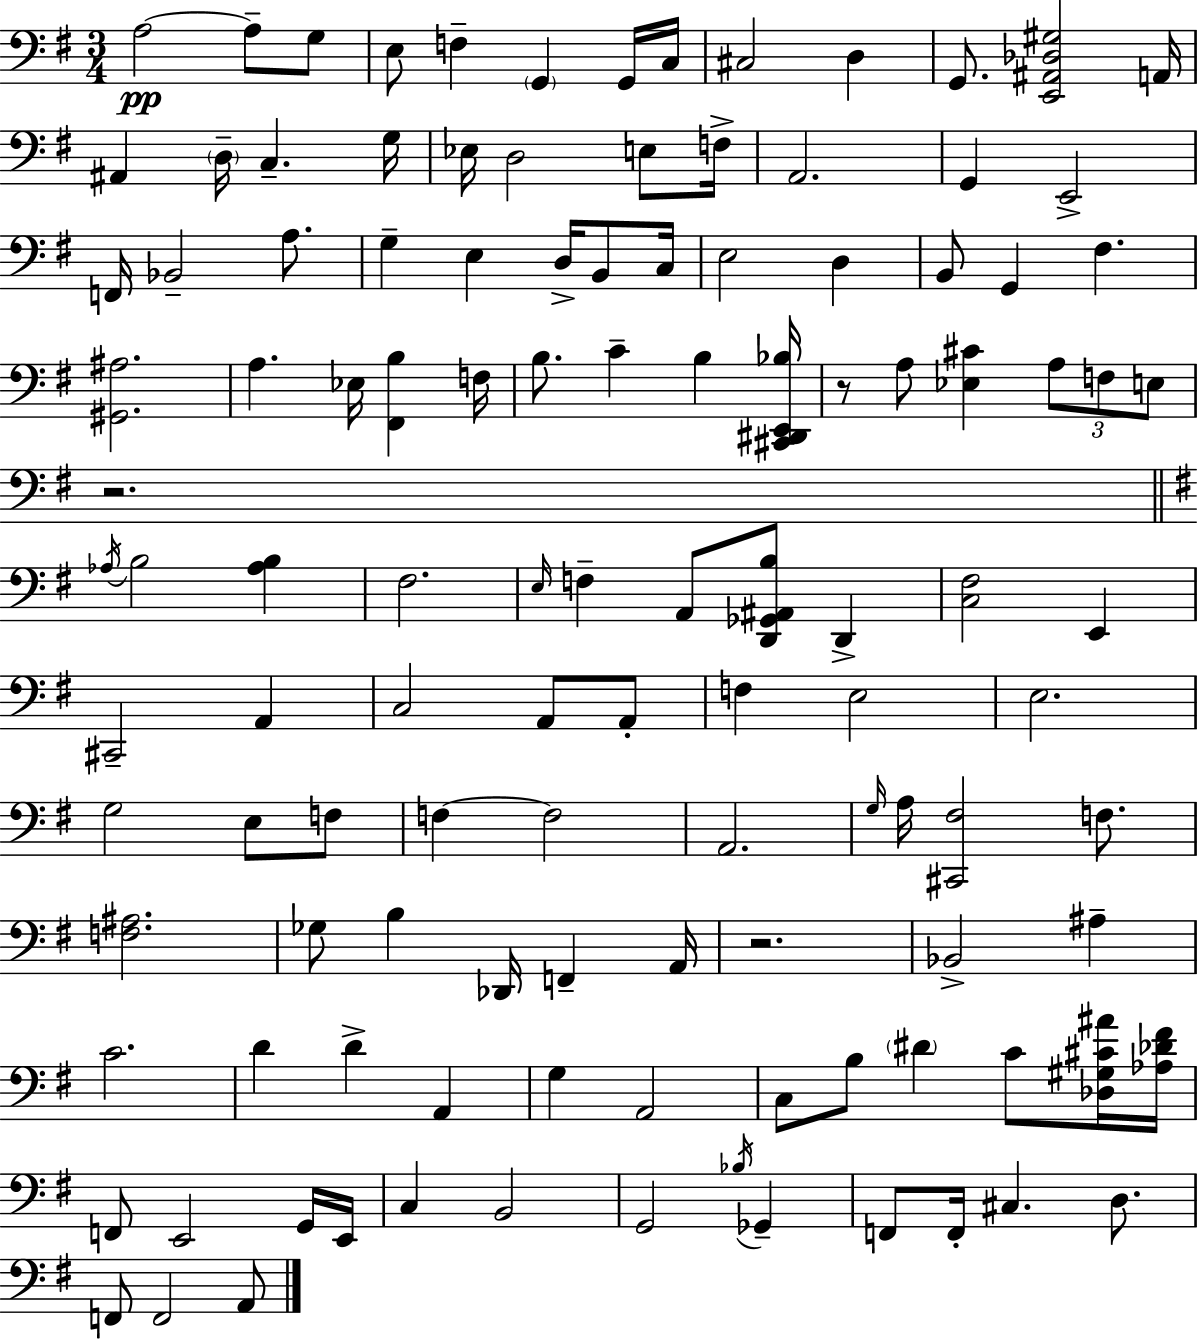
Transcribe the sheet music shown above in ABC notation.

X:1
T:
M:3/4
L:1/8
K:G clef=bass
!pp!A,4- !tenuto!A, G, | E, !tenuto!=F,2 G,,2 G,,/2 C,/2 | ^C,4 D,2 | G,,3/2 [E,,^A,,_D,^G,]4 =A,,/2 |
^A,,2 !tenuto!D,/2 !tenuto!C,3 G,/2 | _E,/2 D,4 =E, !accent!=F,/2 | A,,6 | G,,2 !accent!E,,4 |
=F,,/2 !tenuto!_B,,4 A,3/2 | !tenuto!G,2 E,2 !accent!D,/2 B,, C,/2 | E,4 D,2 | B,, G,,2 F,3 |
[^G,,^A,]6 | A,3 _E,/2 [F,,B,]2 =F,/2 | B,3/2 !tenuto!C2 B,2 [^C,,^D,,E,,_B,]/2 | z A, [_E,^C]2 (3A, =F, =E, |
z6 ||
K:G clef=bass
{/_A,/2} B,4 [_A,B,]2 | F,6 | {E,/2} !tenuto!=F,2 A,, [D,,_G,,^A,,B,] !accent!D,,2 | [C,F,]4 E,,2 |
!tenuto!^C,,4 A,,2 | C,4 A,, .A,, | =F,2 E,4 | E,6 |
G,4 E, =F, | =F,2- =F,4 | A,,6 | {G,/2} A,/2 [^C,,F,]4 =F,3/2 |
[=F,^A,]6 | _G, B,2 _D,,/2 !tenuto!=F,,2 A,,/2 | z6 | !accent!_B,,4 !tenuto!^A,2 |
C6 | D2 !accent!D2 A,,2 | G,2 A,,4 | C, B, ^D2 C [_D,^G,^C^A]/2 [_A,_DF]/2 |
=F,, E,,4 G,,/2 E,,/2 | C,2 B,,4 | G,,4 {/_B,/2} !tenuto!_G,,2 | =F,, .=F,,/2 ^C,3 D,3/2 |
=F,, =F,,4 A,, |]